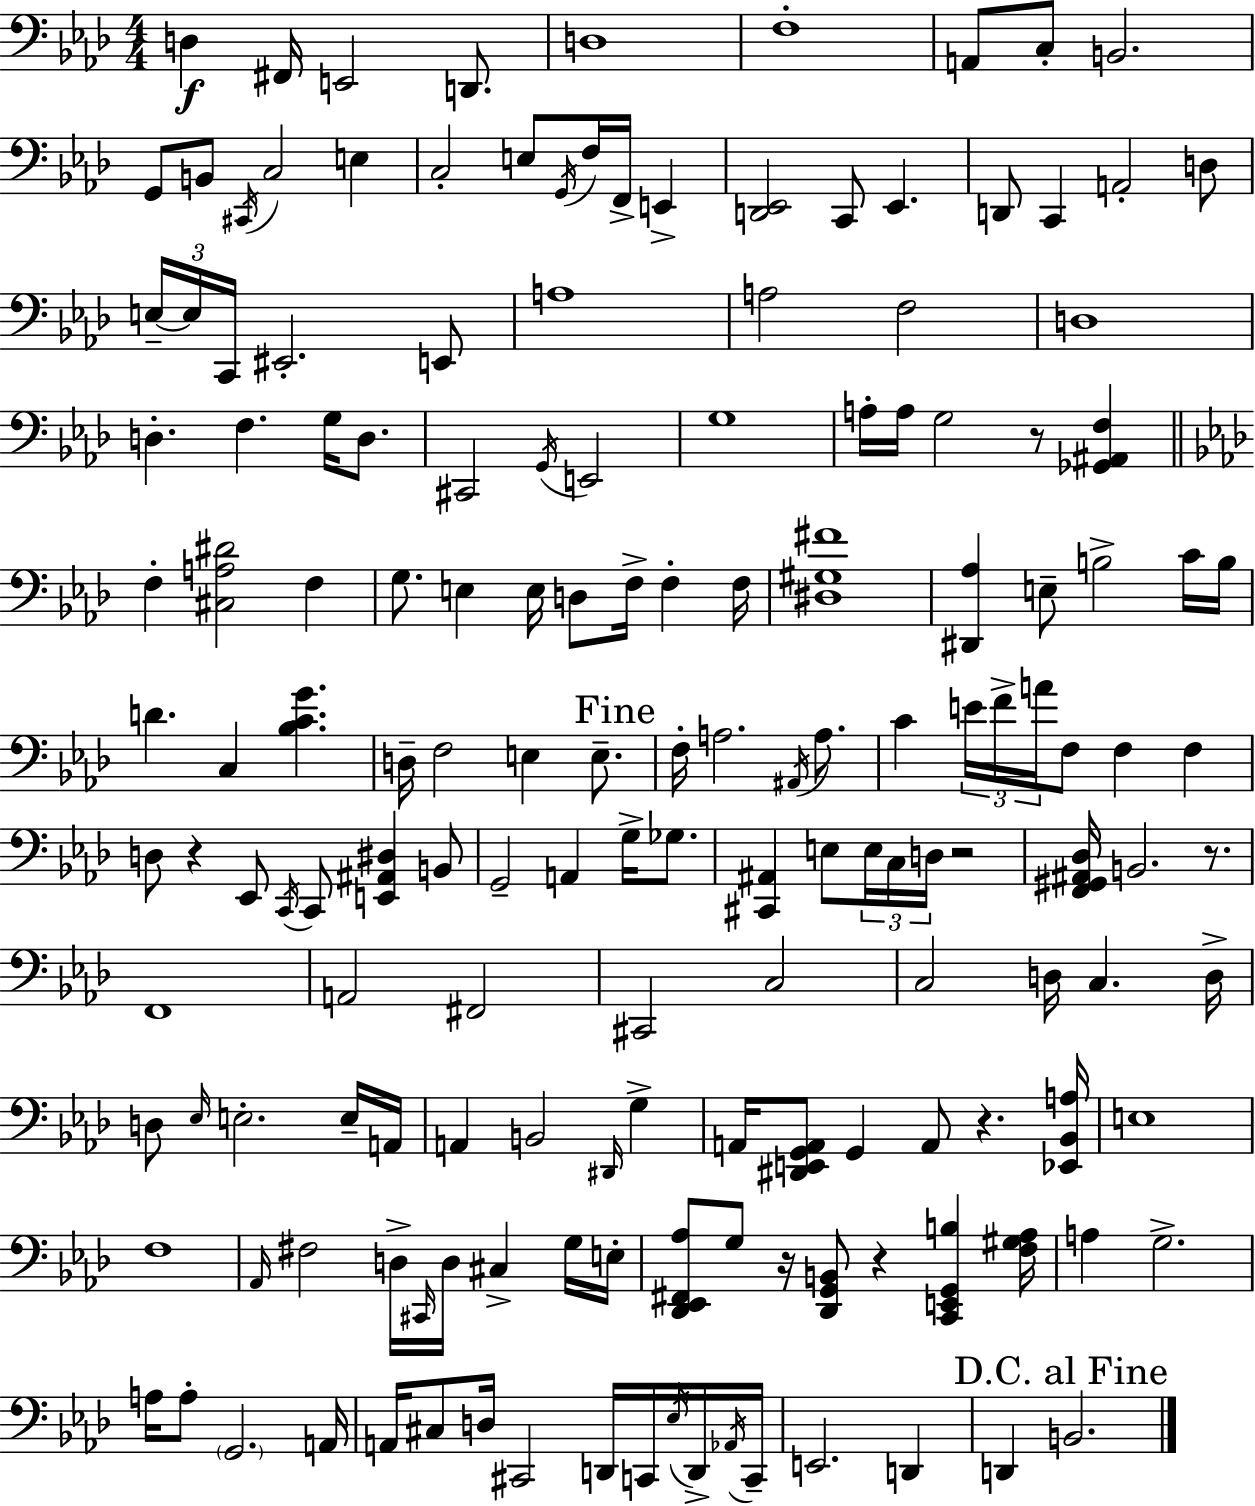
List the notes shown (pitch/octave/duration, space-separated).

D3/q F#2/s E2/h D2/e. D3/w F3/w A2/e C3/e B2/h. G2/e B2/e {C#2/s} C3/h E3/q C3/h E3/e {G2/s} F3/s F2/s E2/q [D2,Eb2]/h C2/e Eb2/q. D2/e C2/q A2/h D3/e 3(E3/s E3/s C2/s) E#2/h. E2/e A3/w A3/h F3/h D3/w D3/q. F3/q. G3/s D3/e. C#2/h {G2/s} E2/h G3/w A3/s A3/s G3/h R/e [Gb2,A#2,F3]/q F3/q [C#3,A3,D#4]/h F3/q G3/e. E3/q E3/s D3/e F3/s F3/q F3/s [D#3,G#3,F#4]/w [D#2,Ab3]/q E3/e B3/h C4/s B3/s D4/q. C3/q [Bb3,C4,G4]/q. D3/s F3/h E3/q E3/e. F3/s A3/h. {A#2/s} A3/e. C4/q 3(E4/s F4/s A4/s) F3/e F3/q F3/q D3/e R/q Eb2/e {C2/s} C2/e [E2,A#2,D#3]/q B2/e G2/h A2/q G3/s Gb3/e. [C#2,A#2]/q E3/e 3(E3/s C3/s D3/s) R/h [F2,G#2,A#2,Db3]/s B2/h. R/e. F2/w A2/h F#2/h C#2/h C3/h C3/h D3/s C3/q. D3/s D3/e {Eb3/s} E3/h. E3/s A2/s A2/q B2/h {D#2/s} G3/q A2/s [D#2,E2,G2,A2]/e G2/q A2/e R/q. [Eb2,Bb2,A3]/s E3/w F3/w {Ab2/s} F#3/h D3/s {C#2/s} D3/s C#3/q G3/s E3/s [Db2,Eb2,F#2,Ab3]/e G3/e R/s [Db2,G2,B2]/e R/q [C2,E2,G2,B3]/q [F3,G#3,Ab3]/s A3/q G3/h. A3/s A3/e G2/h. A2/s A2/s C#3/e D3/s C#2/h D2/s C2/s {Eb3/s} D2/s {Ab2/s} C2/s E2/h. D2/q D2/q B2/h.